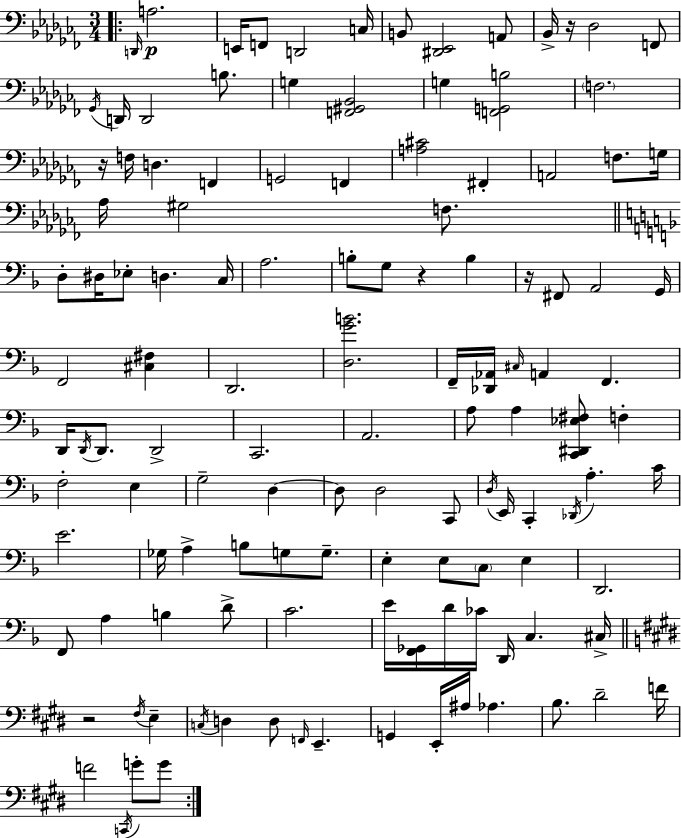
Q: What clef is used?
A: bass